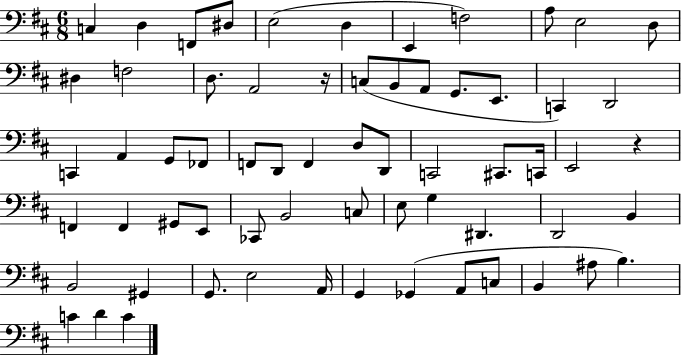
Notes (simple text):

C3/q D3/q F2/e D#3/e E3/h D3/q E2/q F3/h A3/e E3/h D3/e D#3/q F3/h D3/e. A2/h R/s C3/e B2/e A2/e G2/e. E2/e. C2/q D2/h C2/q A2/q G2/e Fb2/e F2/e D2/e F2/q D3/e D2/e C2/h C#2/e. C2/s E2/h R/q F2/q F2/q G#2/e E2/e Cb2/e B2/h C3/e E3/e G3/q D#2/q. D2/h B2/q B2/h G#2/q G2/e. E3/h A2/s G2/q Gb2/q A2/e C3/e B2/q A#3/e B3/q. C4/q D4/q C4/q